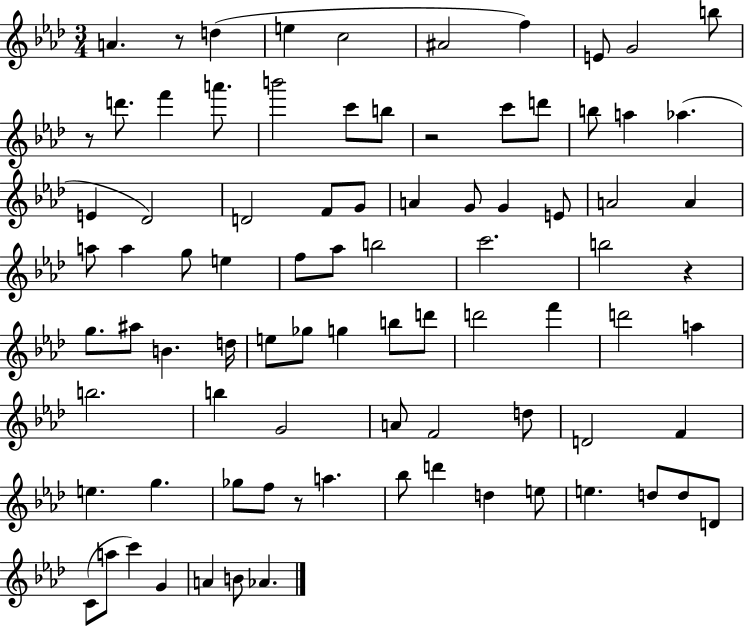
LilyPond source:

{
  \clef treble
  \numericTimeSignature
  \time 3/4
  \key aes \major
  a'4. r8 d''4( | e''4 c''2 | ais'2 f''4) | e'8 g'2 b''8 | \break r8 d'''8. f'''4 a'''8. | b'''2 c'''8 b''8 | r2 c'''8 d'''8 | b''8 a''4 aes''4.( | \break e'4 des'2) | d'2 f'8 g'8 | a'4 g'8 g'4 e'8 | a'2 a'4 | \break a''8 a''4 g''8 e''4 | f''8 aes''8 b''2 | c'''2. | b''2 r4 | \break g''8. ais''8 b'4. d''16 | e''8 ges''8 g''4 b''8 d'''8 | d'''2 f'''4 | d'''2 a''4 | \break b''2. | b''4 g'2 | a'8 f'2 d''8 | d'2 f'4 | \break e''4. g''4. | ges''8 f''8 r8 a''4. | bes''8 d'''4 d''4 e''8 | e''4. d''8 d''8 d'8 | \break c'8( a''8 c'''4) g'4 | a'4 b'8 aes'4. | \bar "|."
}